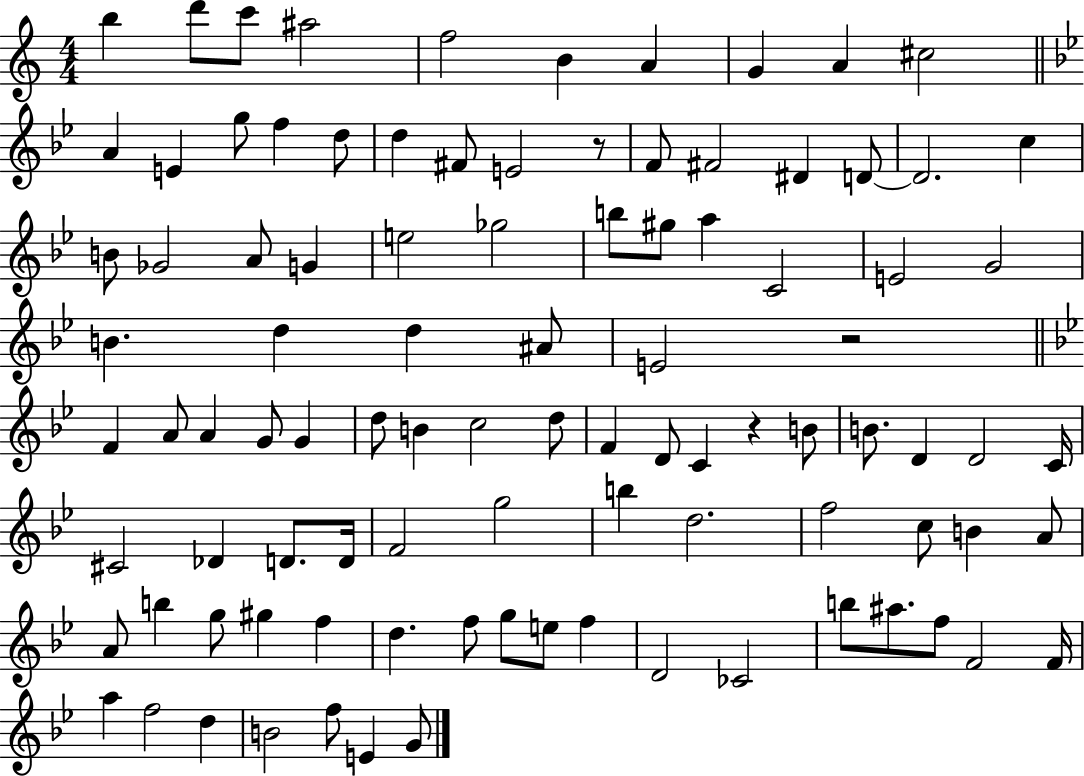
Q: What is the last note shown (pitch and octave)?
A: G4